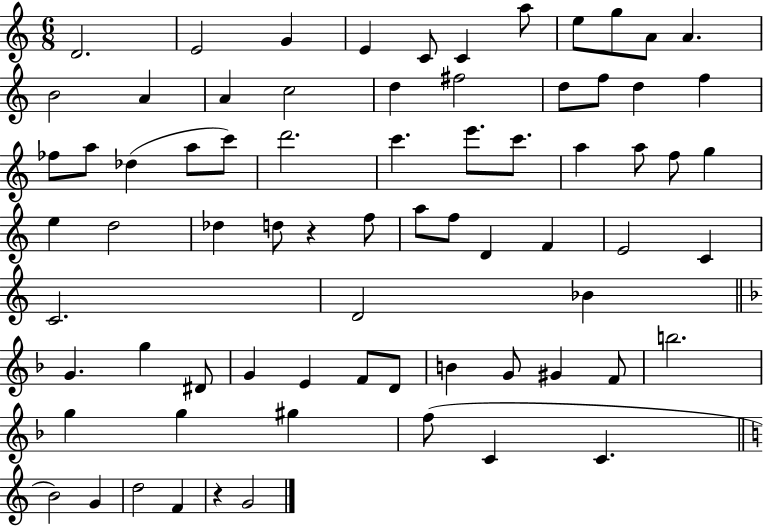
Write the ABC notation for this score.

X:1
T:
M:6/8
L:1/8
K:C
D6 | E4 G2 | E2 C C2 a | e g A A3 |
B4 A2 | A2 c4 | d2 ^f4 | d f d2 f2 |
_f a (_d2 a c') | d'6 | c'3 e'3/2 c'3/2 | a2 a f g2 |
e2 d4 | _d2 =d z2 f | a f D2 F2 | E4 C2 |
C6 | D4 _B2 ||
K:Dm
G3 g2 ^D | G2 E2 F D | =B2 G ^G2 F | =b6 |
g2 g2 ^g2 | (f C2 C3 ||
K:C
B4) G2 | d4 F2 | z2 G4 |]